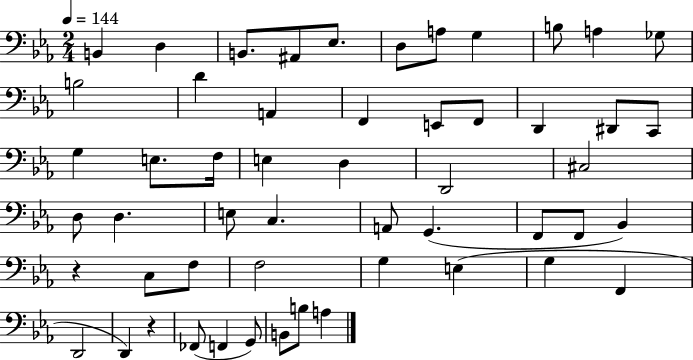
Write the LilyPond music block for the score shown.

{
  \clef bass
  \numericTimeSignature
  \time 2/4
  \key ees \major
  \tempo 4 = 144
  b,4 d4 | b,8. ais,8 ees8. | d8 a8 g4 | b8 a4 ges8 | \break b2 | d'4 a,4 | f,4 e,8 f,8 | d,4 dis,8 c,8 | \break g4 e8. f16 | e4 d4 | d,2 | cis2 | \break d8 d4. | e8 c4. | a,8 g,4.( | f,8 f,8 bes,4) | \break r4 c8 f8 | f2 | g4 e4( | g4 f,4 | \break d,2 | d,4) r4 | fes,8( f,4 g,8) | b,8 b8 a4 | \break \bar "|."
}